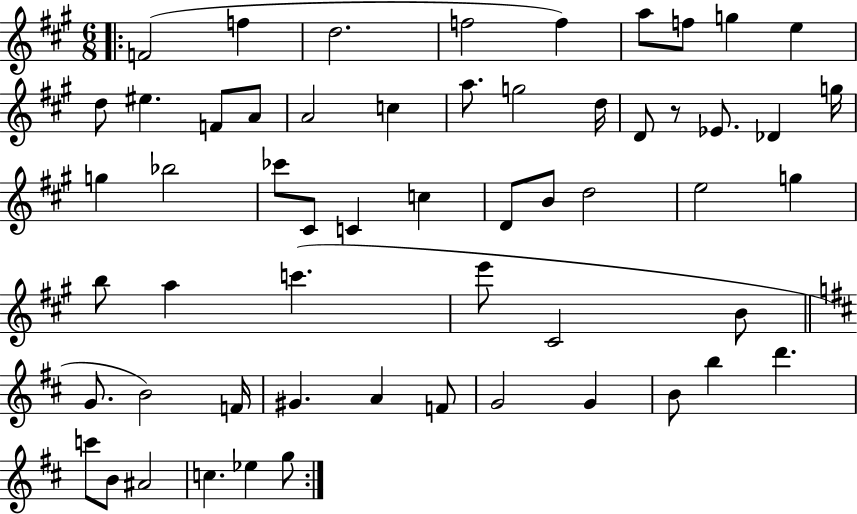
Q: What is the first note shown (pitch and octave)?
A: F4